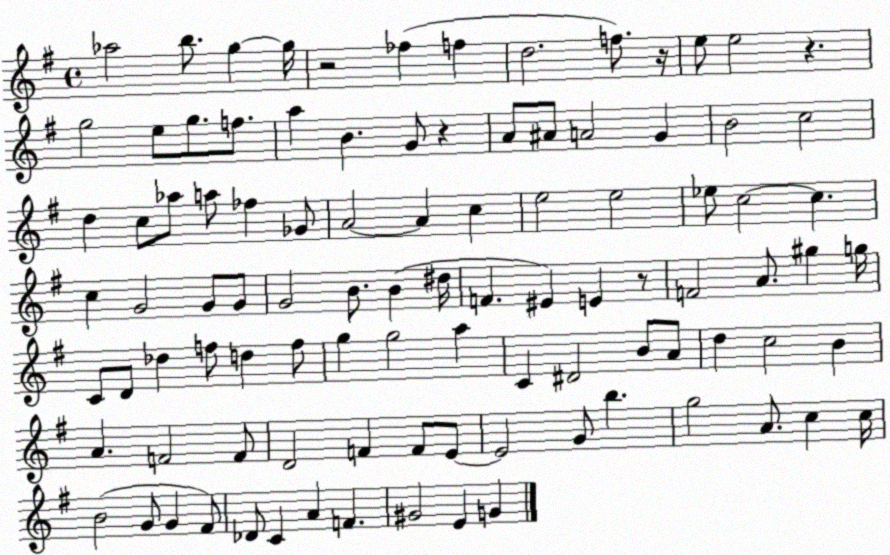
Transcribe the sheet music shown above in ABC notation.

X:1
T:
M:C
L:1/8
K:G
_a4 b3/2 g2- g/2 | z4 (_f2 =f2 | d6 =f3/2) z/2 | e e4 z3 |
g4 e g3/2 =f3/2 | a2 B3 G z2 | A ^A =A4 G2 | B4 c4 |
d2 c _a =a _f2 _G | A4- A2 c2 | e4 e4 | _e c4- c3 |
c2 G4 G G | G4 B3/2 (B2 ^d/2 | =F3 ^E2) =E2 z | =F4 A3/2 ^g2 =g/2 |
C D _d2 =f =d2 =f | g2 g4 a2 | C2 ^D4 B A | d2 c4 B2 |
A3 =F4 =F | D4 =F2 =F E- | E4 G b3 | g4 A3/2 c2 c/2 |
(B4 G G2 F) | _D C2 A2 =F3 | ^G4 E2 =G2 |]